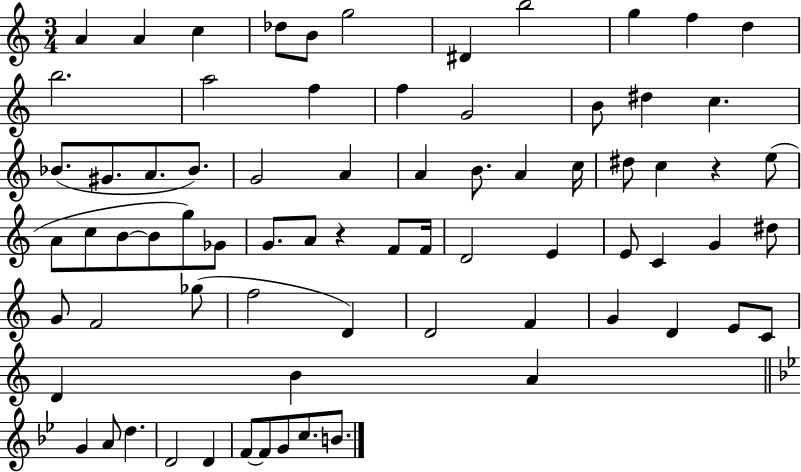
A4/q A4/q C5/q Db5/e B4/e G5/h D#4/q B5/h G5/q F5/q D5/q B5/h. A5/h F5/q F5/q G4/h B4/e D#5/q C5/q. Bb4/e. G#4/e. A4/e. Bb4/e. G4/h A4/q A4/q B4/e. A4/q C5/s D#5/e C5/q R/q E5/e A4/e C5/e B4/e B4/e G5/e Gb4/e G4/e. A4/e R/q F4/e F4/s D4/h E4/q E4/e C4/q G4/q D#5/e G4/e F4/h Gb5/e F5/h D4/q D4/h F4/q G4/q D4/q E4/e C4/e D4/q B4/q A4/q G4/q A4/e D5/q. D4/h D4/q F4/e F4/e G4/e C5/e. B4/e.